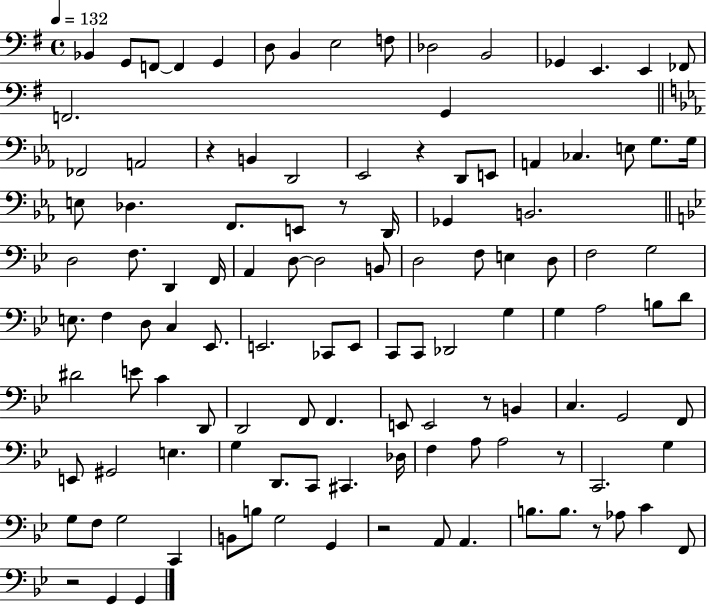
{
  \clef bass
  \time 4/4
  \defaultTimeSignature
  \key g \major
  \tempo 4 = 132
  bes,4 g,8 f,8~ f,4 g,4 | d8 b,4 e2 f8 | des2 b,2 | ges,4 e,4. e,4 fes,8 | \break f,2. g,4 | \bar "||" \break \key ees \major fes,2 a,2 | r4 b,4 d,2 | ees,2 r4 d,8 e,8 | a,4 ces4. e8 g8. g16 | \break e8 des4. f,8. e,8 r8 d,16 | ges,4 b,2. | \bar "||" \break \key g \minor d2 f8. d,4 f,16 | a,4 d8~ d2 b,8 | d2 f8 e4 d8 | f2 g2 | \break e8. f4 d8 c4 ees,8. | e,2. ces,8 e,8 | c,8 c,8 des,2 g4 | g4 a2 b8 d'8 | \break dis'2 e'8 c'4 d,8 | d,2 f,8 f,4. | e,8 e,2 r8 b,4 | c4. g,2 f,8 | \break e,8 gis,2 e4. | g4 d,8. c,8 cis,4. des16 | f4 a8 a2 r8 | c,2. g4 | \break g8 f8 g2 c,4 | b,8 b8 g2 g,4 | r2 a,8 a,4. | b8. b8. r8 aes8 c'4 f,8 | \break r2 g,4 g,4 | \bar "|."
}